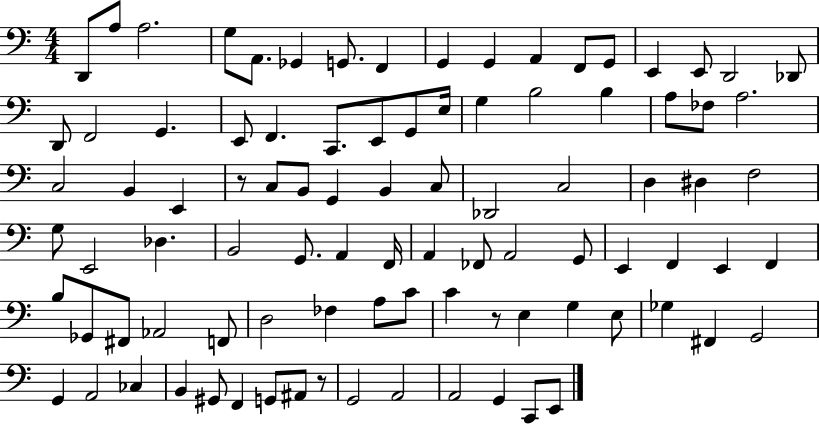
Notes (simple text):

D2/e A3/e A3/h. G3/e A2/e. Gb2/q G2/e. F2/q G2/q G2/q A2/q F2/e G2/e E2/q E2/e D2/h Db2/e D2/e F2/h G2/q. E2/e F2/q. C2/e. E2/e G2/e E3/s G3/q B3/h B3/q A3/e Fb3/e A3/h. C3/h B2/q E2/q R/e C3/e B2/e G2/q B2/q C3/e Db2/h C3/h D3/q D#3/q F3/h G3/e E2/h Db3/q. B2/h G2/e. A2/q F2/s A2/q Fb2/e A2/h G2/e E2/q F2/q E2/q F2/q B3/e Gb2/e F#2/e Ab2/h F2/e D3/h Fb3/q A3/e C4/e C4/q R/e E3/q G3/q E3/e Gb3/q F#2/q G2/h G2/q A2/h Cb3/q B2/q G#2/e F2/q G2/e A#2/e R/e G2/h A2/h A2/h G2/q C2/e E2/e